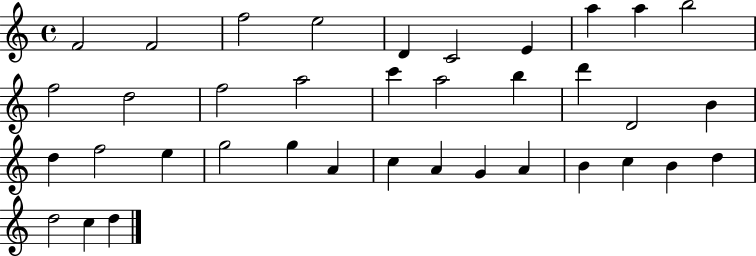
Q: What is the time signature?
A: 4/4